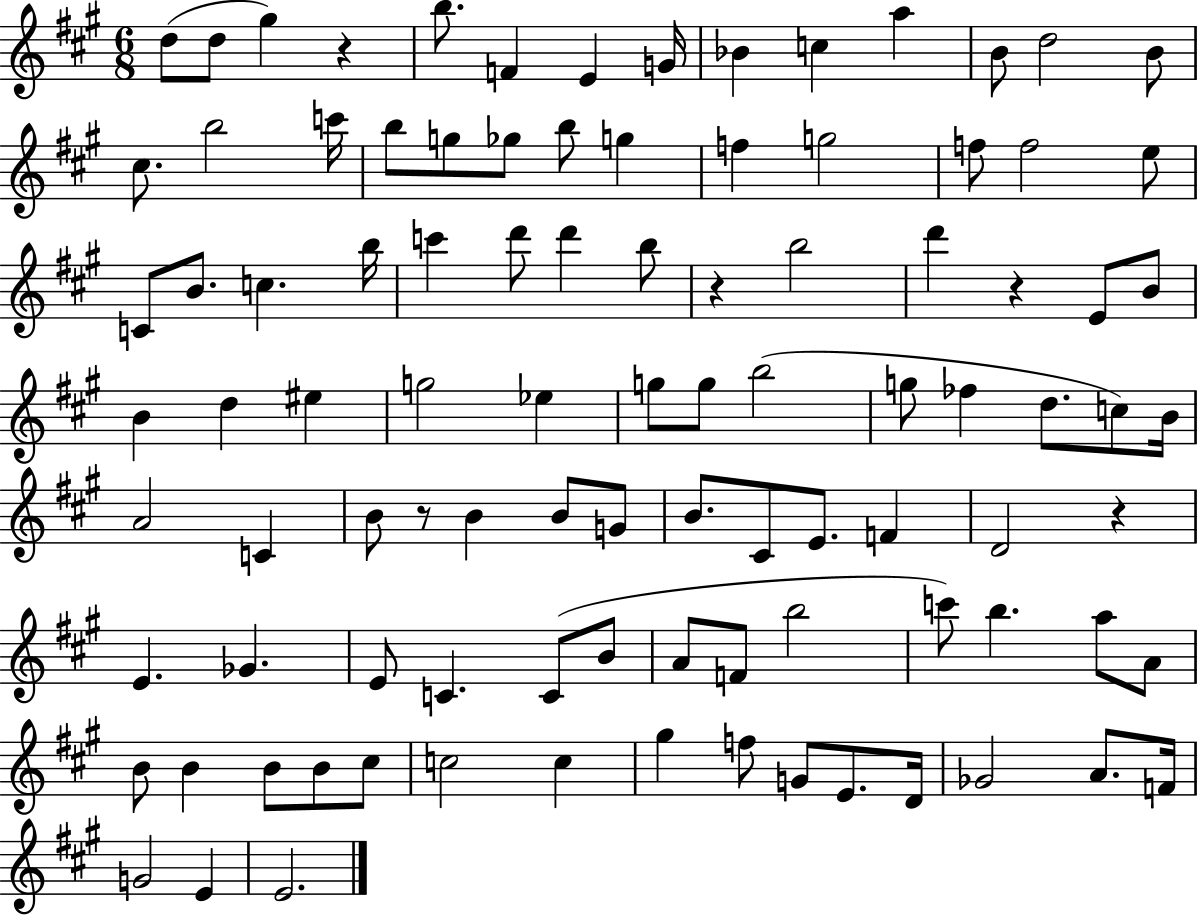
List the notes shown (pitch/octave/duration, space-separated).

D5/e D5/e G#5/q R/q B5/e. F4/q E4/q G4/s Bb4/q C5/q A5/q B4/e D5/h B4/e C#5/e. B5/h C6/s B5/e G5/e Gb5/e B5/e G5/q F5/q G5/h F5/e F5/h E5/e C4/e B4/e. C5/q. B5/s C6/q D6/e D6/q B5/e R/q B5/h D6/q R/q E4/e B4/e B4/q D5/q E#5/q G5/h Eb5/q G5/e G5/e B5/h G5/e Fb5/q D5/e. C5/e B4/s A4/h C4/q B4/e R/e B4/q B4/e G4/e B4/e. C#4/e E4/e. F4/q D4/h R/q E4/q. Gb4/q. E4/e C4/q. C4/e B4/e A4/e F4/e B5/h C6/e B5/q. A5/e A4/e B4/e B4/q B4/e B4/e C#5/e C5/h C5/q G#5/q F5/e G4/e E4/e. D4/s Gb4/h A4/e. F4/s G4/h E4/q E4/h.